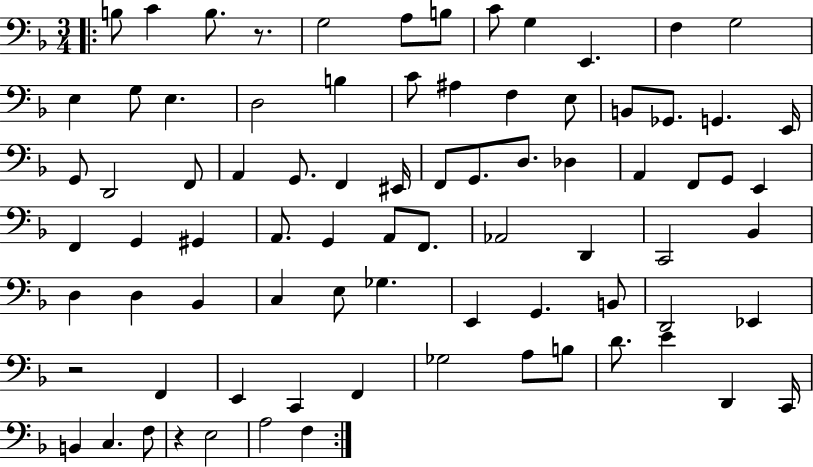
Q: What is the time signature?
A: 3/4